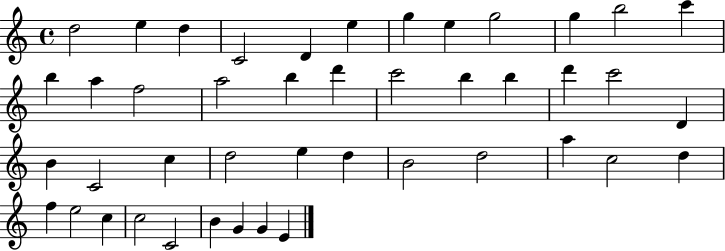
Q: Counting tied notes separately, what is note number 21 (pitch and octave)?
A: B5